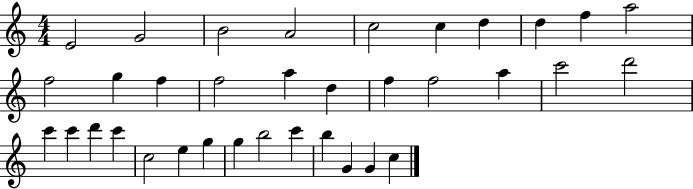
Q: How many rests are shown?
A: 0